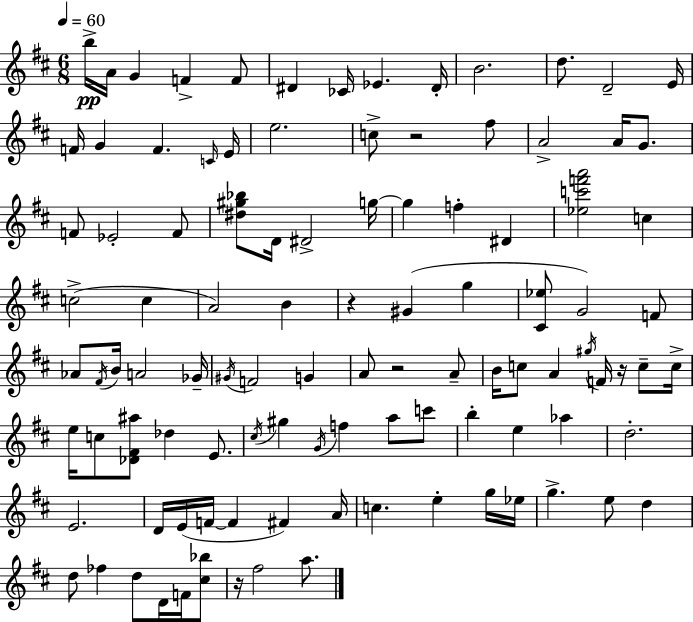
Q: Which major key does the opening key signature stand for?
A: D major